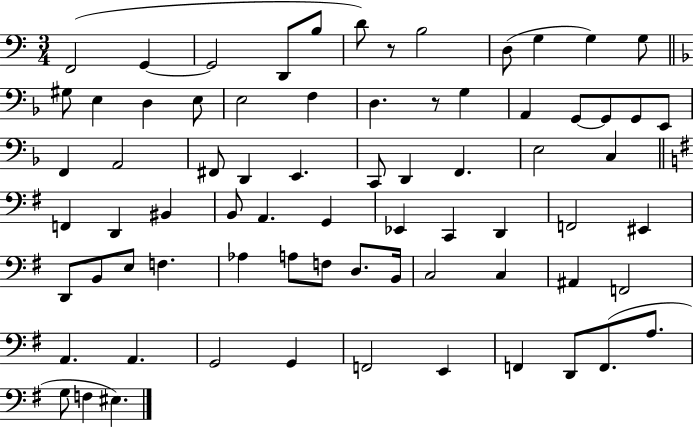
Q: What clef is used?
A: bass